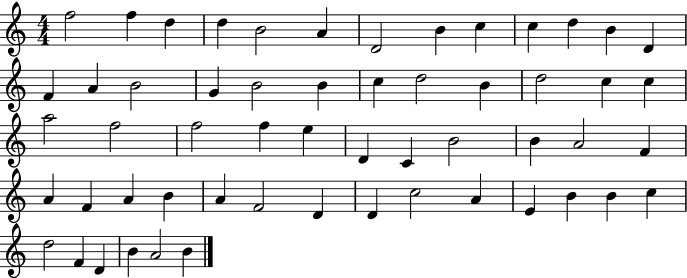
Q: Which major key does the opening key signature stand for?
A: C major